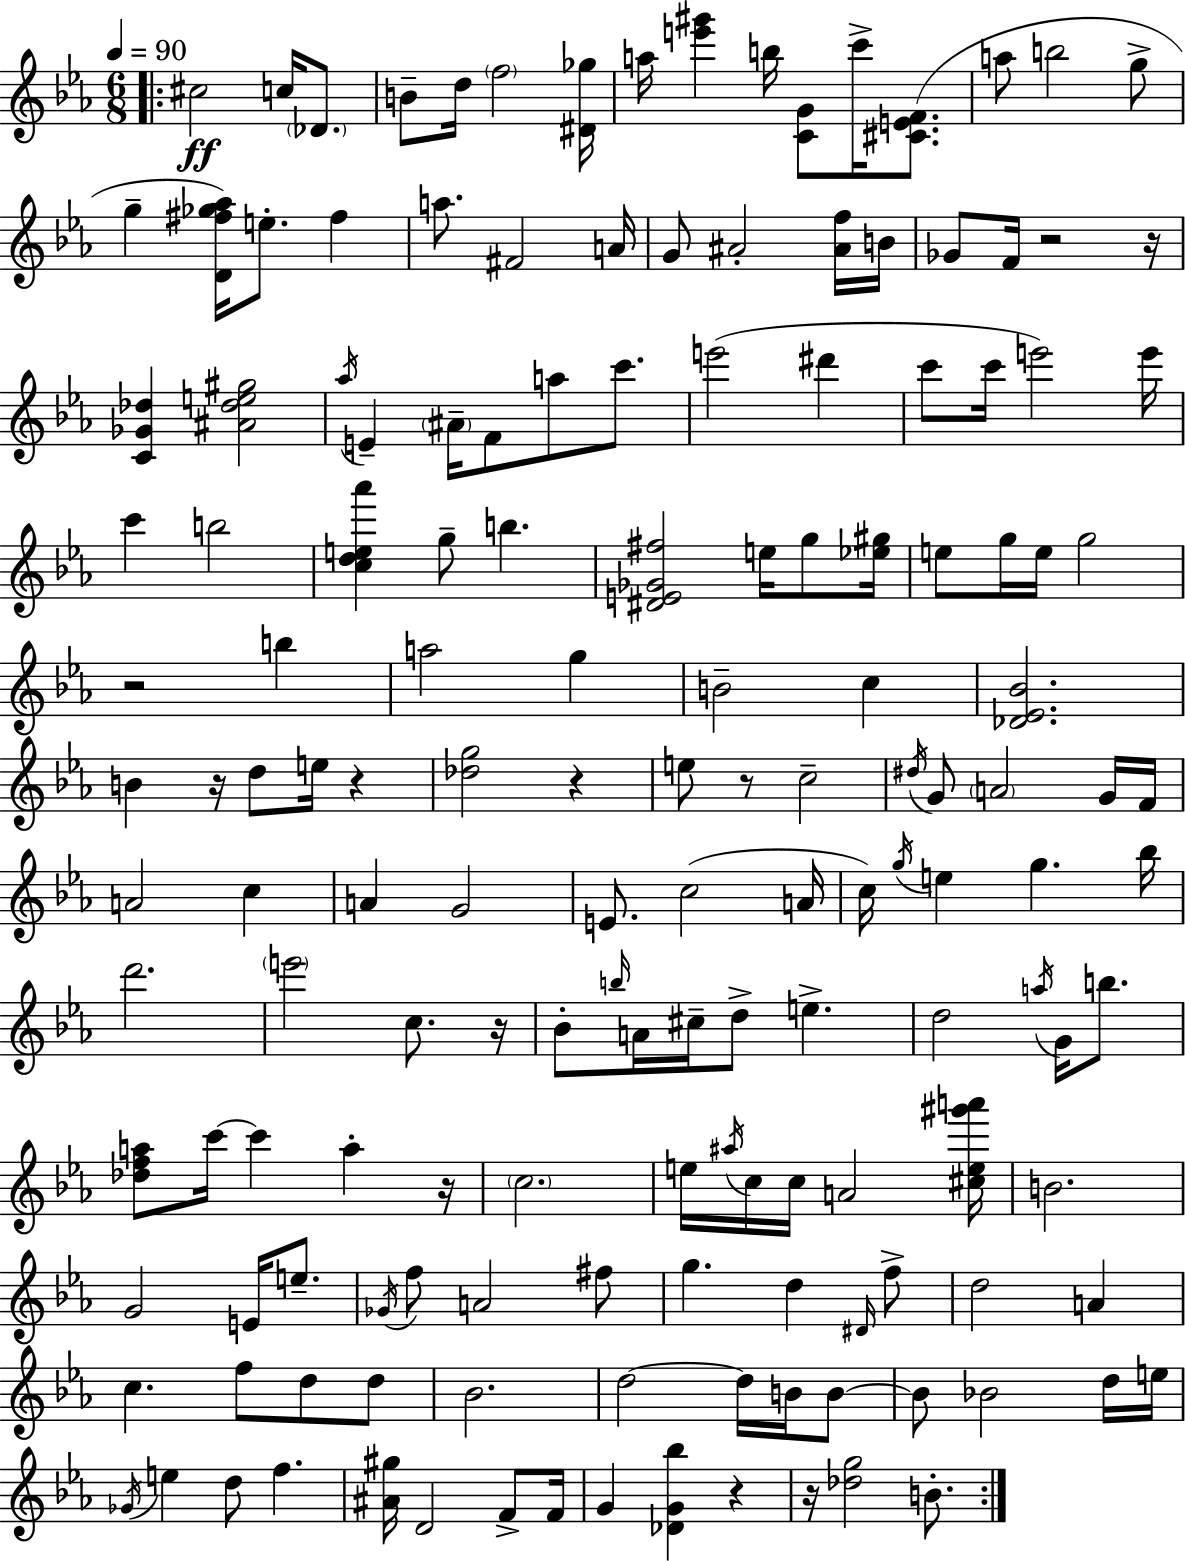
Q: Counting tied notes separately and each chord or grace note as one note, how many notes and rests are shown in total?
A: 159